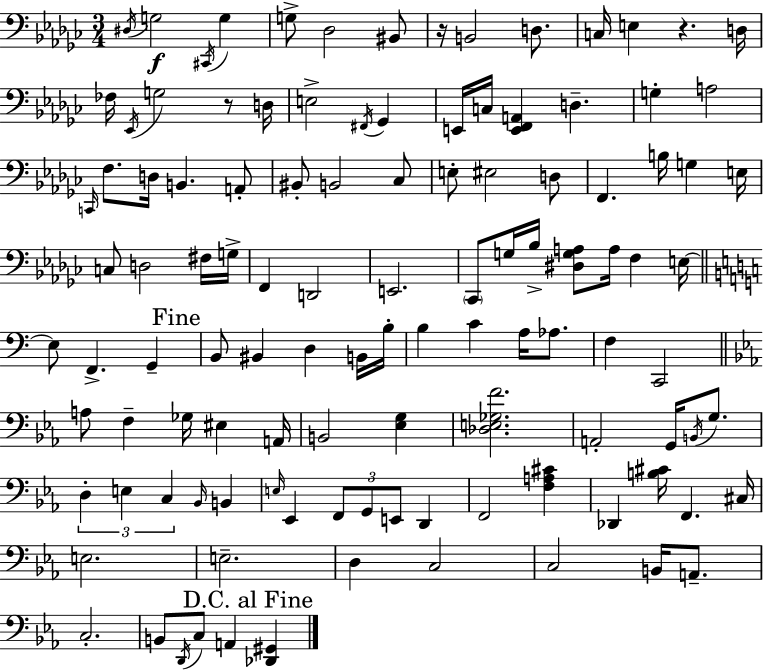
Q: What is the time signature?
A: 3/4